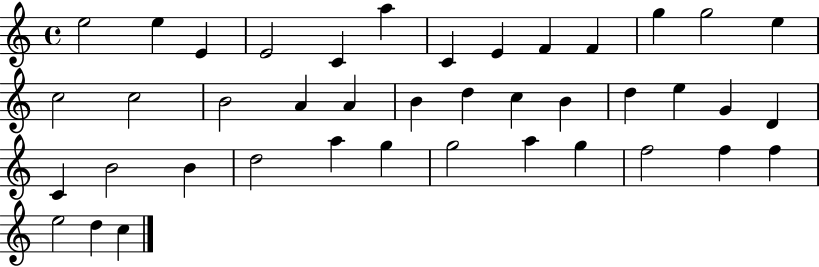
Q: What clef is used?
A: treble